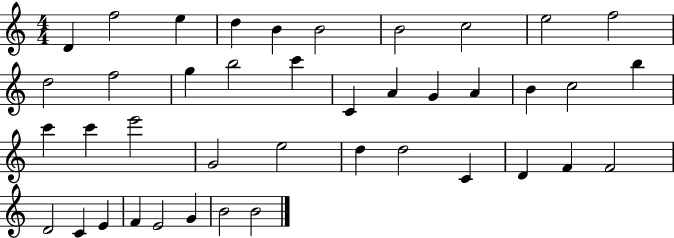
{
  \clef treble
  \numericTimeSignature
  \time 4/4
  \key c \major
  d'4 f''2 e''4 | d''4 b'4 b'2 | b'2 c''2 | e''2 f''2 | \break d''2 f''2 | g''4 b''2 c'''4 | c'4 a'4 g'4 a'4 | b'4 c''2 b''4 | \break c'''4 c'''4 e'''2 | g'2 e''2 | d''4 d''2 c'4 | d'4 f'4 f'2 | \break d'2 c'4 e'4 | f'4 e'2 g'4 | b'2 b'2 | \bar "|."
}